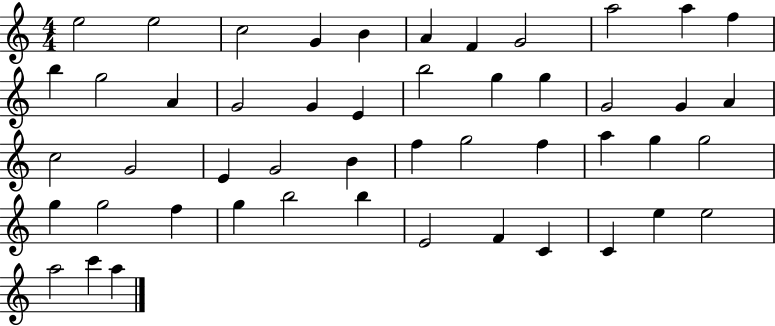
X:1
T:
M:4/4
L:1/8
K:C
e4 e4 | c4 G2 B2 | A2 F2 G4 | a4 a2 f2 |
b2 g4 A2 | G4 G2 E2 | b4 g2 g2 | G4 G2 A2 |
c4 G4 | E2 G4 B2 | f2 g4 f2 | a2 g2 g4 |
g2 g4 f2 | g2 b4 b2 | E4 F2 C2 | C2 e2 e4 |
a4 c'2 a2 |]